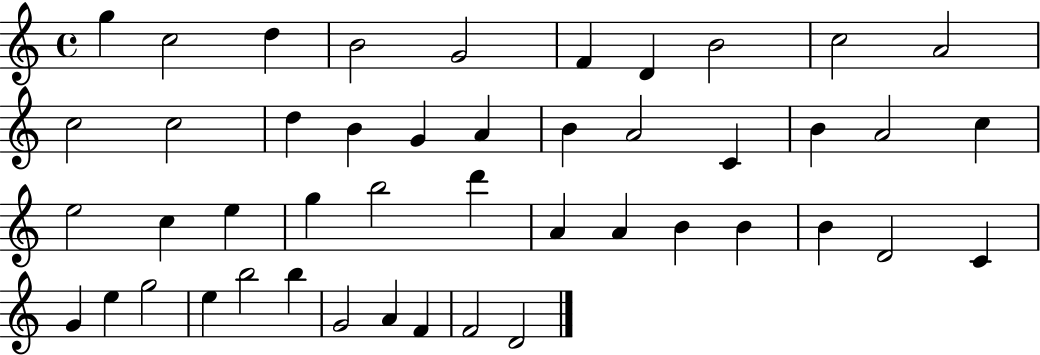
X:1
T:
M:C
L:1/8
K:C
g2 c4 d2 | B4 G4 | F2 D2 B4 | c4 A4 |
c4 c4 | d2 B2 G2 A2 | B2 A4 C2 | B2 A4 c2 |
e4 c2 e2 | g2 b4 d'2 | A2 A2 B2 B2 | B2 D4 C2 |
G2 e2 g4 | e2 b4 b2 | G4 A2 F2 | F4 D4 |]